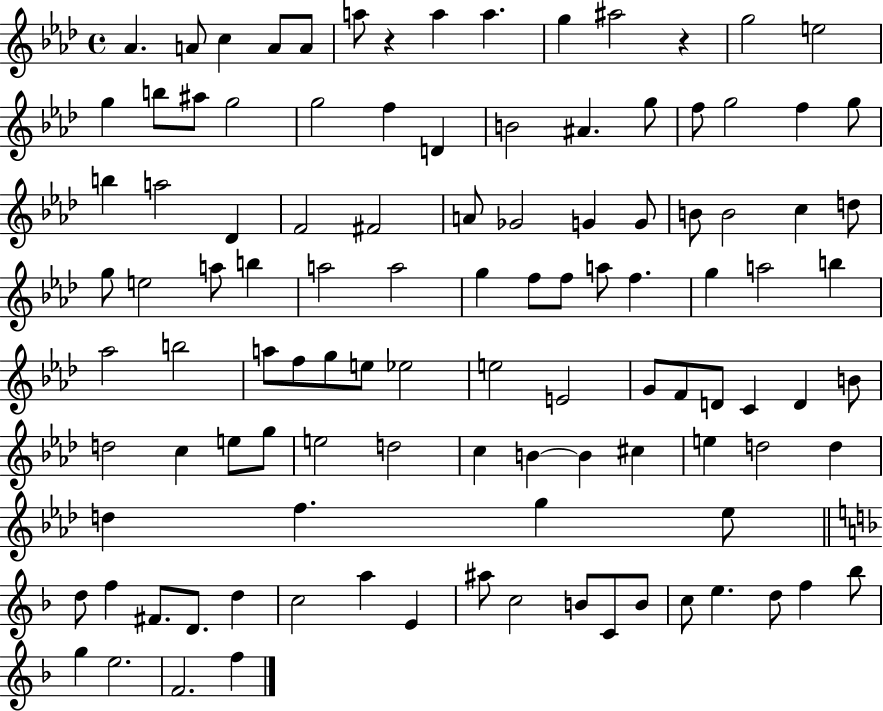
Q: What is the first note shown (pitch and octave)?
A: Ab4